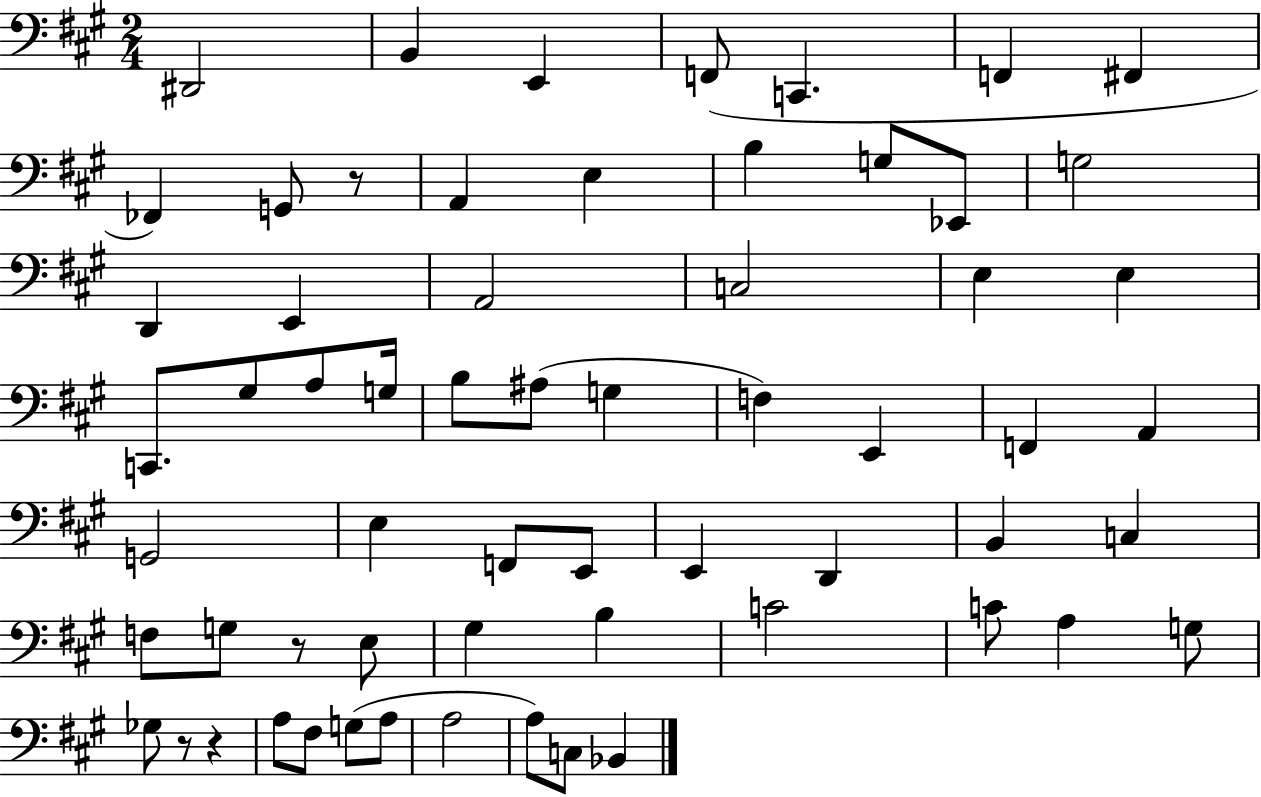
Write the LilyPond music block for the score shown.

{
  \clef bass
  \numericTimeSignature
  \time 2/4
  \key a \major
  dis,2 | b,4 e,4 | f,8( c,4. | f,4 fis,4 | \break fes,4) g,8 r8 | a,4 e4 | b4 g8 ees,8 | g2 | \break d,4 e,4 | a,2 | c2 | e4 e4 | \break c,8. gis8 a8 g16 | b8 ais8( g4 | f4) e,4 | f,4 a,4 | \break g,2 | e4 f,8 e,8 | e,4 d,4 | b,4 c4 | \break f8 g8 r8 e8 | gis4 b4 | c'2 | c'8 a4 g8 | \break ges8 r8 r4 | a8 fis8 g8( a8 | a2 | a8) c8 bes,4 | \break \bar "|."
}